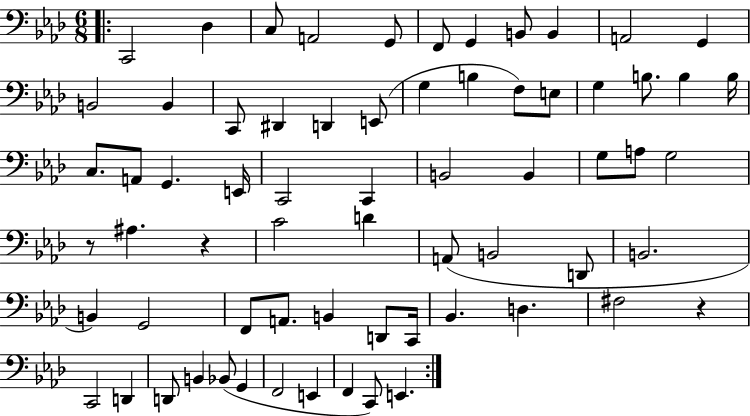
C2/h Db3/q C3/e A2/h G2/e F2/e G2/q B2/e B2/q A2/h G2/q B2/h B2/q C2/e D#2/q D2/q E2/e G3/q B3/q F3/e E3/e G3/q B3/e. B3/q B3/s C3/e. A2/e G2/q. E2/s C2/h C2/q B2/h B2/q G3/e A3/e G3/h R/e A#3/q. R/q C4/h D4/q A2/e B2/h D2/e B2/h. B2/q G2/h F2/e A2/e. B2/q D2/e C2/s Bb2/q. D3/q. F#3/h R/q C2/h D2/q D2/e B2/q Bb2/e G2/q F2/h E2/q F2/q C2/e E2/q.